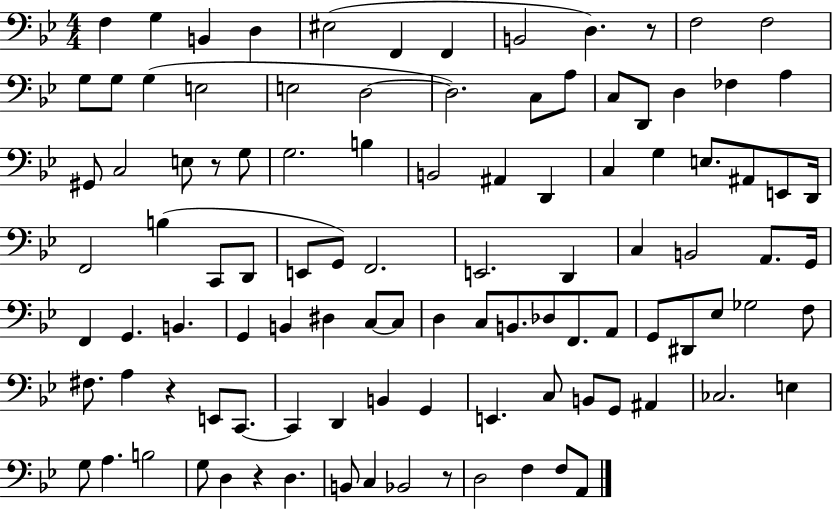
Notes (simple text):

F3/q G3/q B2/q D3/q E#3/h F2/q F2/q B2/h D3/q. R/e F3/h F3/h G3/e G3/e G3/q E3/h E3/h D3/h D3/h. C3/e A3/e C3/e D2/e D3/q Fb3/q A3/q G#2/e C3/h E3/e R/e G3/e G3/h. B3/q B2/h A#2/q D2/q C3/q G3/q E3/e. A#2/e E2/e D2/s F2/h B3/q C2/e D2/e E2/e G2/e F2/h. E2/h. D2/q C3/q B2/h A2/e. G2/s F2/q G2/q. B2/q. G2/q B2/q D#3/q C3/e C3/e D3/q C3/e B2/e. Db3/e F2/e. A2/e G2/e D#2/e Eb3/e Gb3/h F3/e F#3/e. A3/q R/q E2/e C2/e. C2/q D2/q B2/q G2/q E2/q. C3/e B2/e G2/e A#2/q Cb3/h. E3/q G3/e A3/q. B3/h G3/e D3/q R/q D3/q. B2/e C3/q Bb2/h R/e D3/h F3/q F3/e A2/e